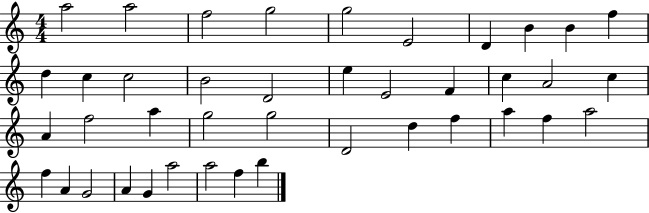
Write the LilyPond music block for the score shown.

{
  \clef treble
  \numericTimeSignature
  \time 4/4
  \key c \major
  a''2 a''2 | f''2 g''2 | g''2 e'2 | d'4 b'4 b'4 f''4 | \break d''4 c''4 c''2 | b'2 d'2 | e''4 e'2 f'4 | c''4 a'2 c''4 | \break a'4 f''2 a''4 | g''2 g''2 | d'2 d''4 f''4 | a''4 f''4 a''2 | \break f''4 a'4 g'2 | a'4 g'4 a''2 | a''2 f''4 b''4 | \bar "|."
}